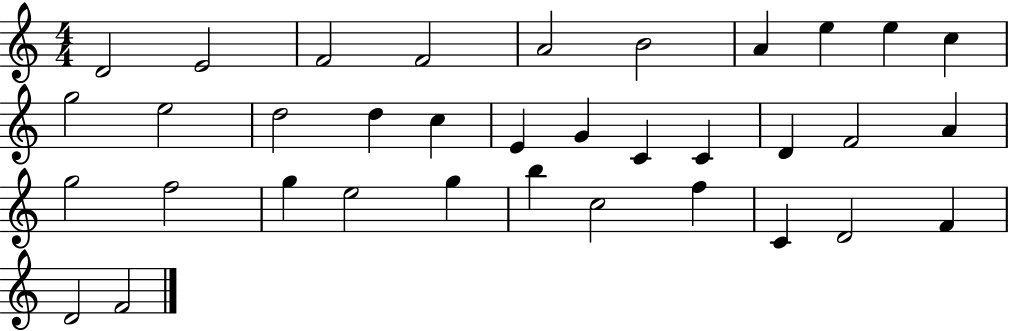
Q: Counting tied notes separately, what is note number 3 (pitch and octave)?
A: F4